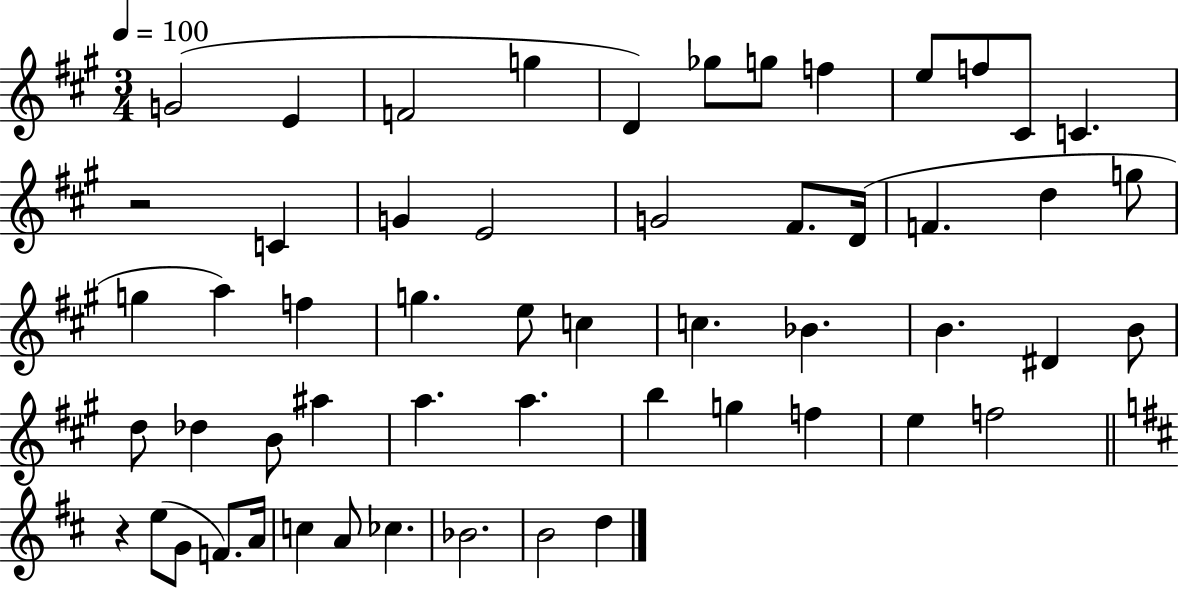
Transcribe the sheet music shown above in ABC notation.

X:1
T:
M:3/4
L:1/8
Q:1/4=100
K:A
(=G4 E2 | =F4 =g2 | D2) _g =g =f2 | e =f C =C3 |
z4 =C2 | =G2 E4 | =G4 F3/2 (D/2 | =F3 d2 =g |
=g2 a2) =f2 | =g3 e =c2 | =c3 _B3 | B3 ^D2 B |
d _d2 B ^a2 | a3 a3 | b2 =g2 =f2 | e2 =f4 ||
K:D
z2 (e G =F3/2) A/2 | =c2 A _c3 | _B6 | B4 d2 |]